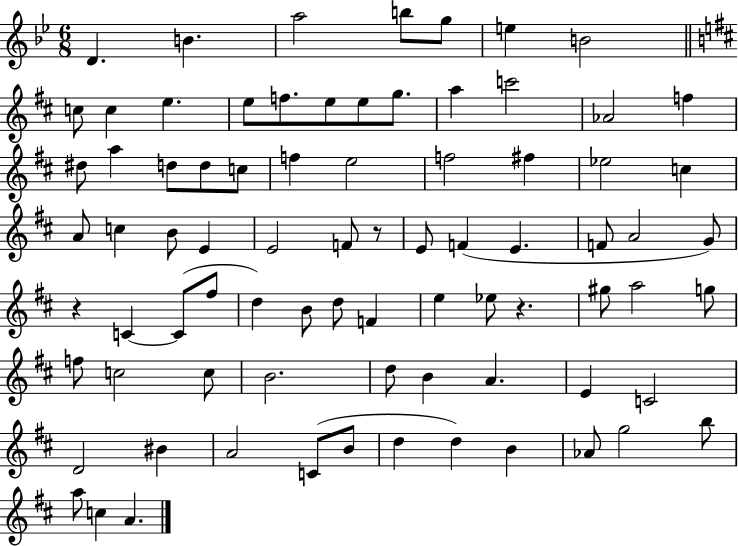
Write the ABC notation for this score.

X:1
T:
M:6/8
L:1/8
K:Bb
D3 =B3 | a4 =b g | =e2 =B4 ||
K:Bm
=c =c2 e3 | e =f3/2 e e g3/2 | a2 =c'4 | _A4 =f2 |
^d a2 =d =d =c | =f2 e4 | =f4 ^f2 | _e4 =c2 |
A =c2 B E2 | E4 =F z | E (=F2 E3 | =F A4 G) |
z2 =C2- (=C f | d2) B d =F2 | e2 _e z3 | ^g a4 =g |
=f =c4 =c | B6 | d B2 A3 | E2 =C4 |
D4 ^B2 | A4 (=C B | d2 d2) B2 | _A g4 b |
a =c2 A3 |]